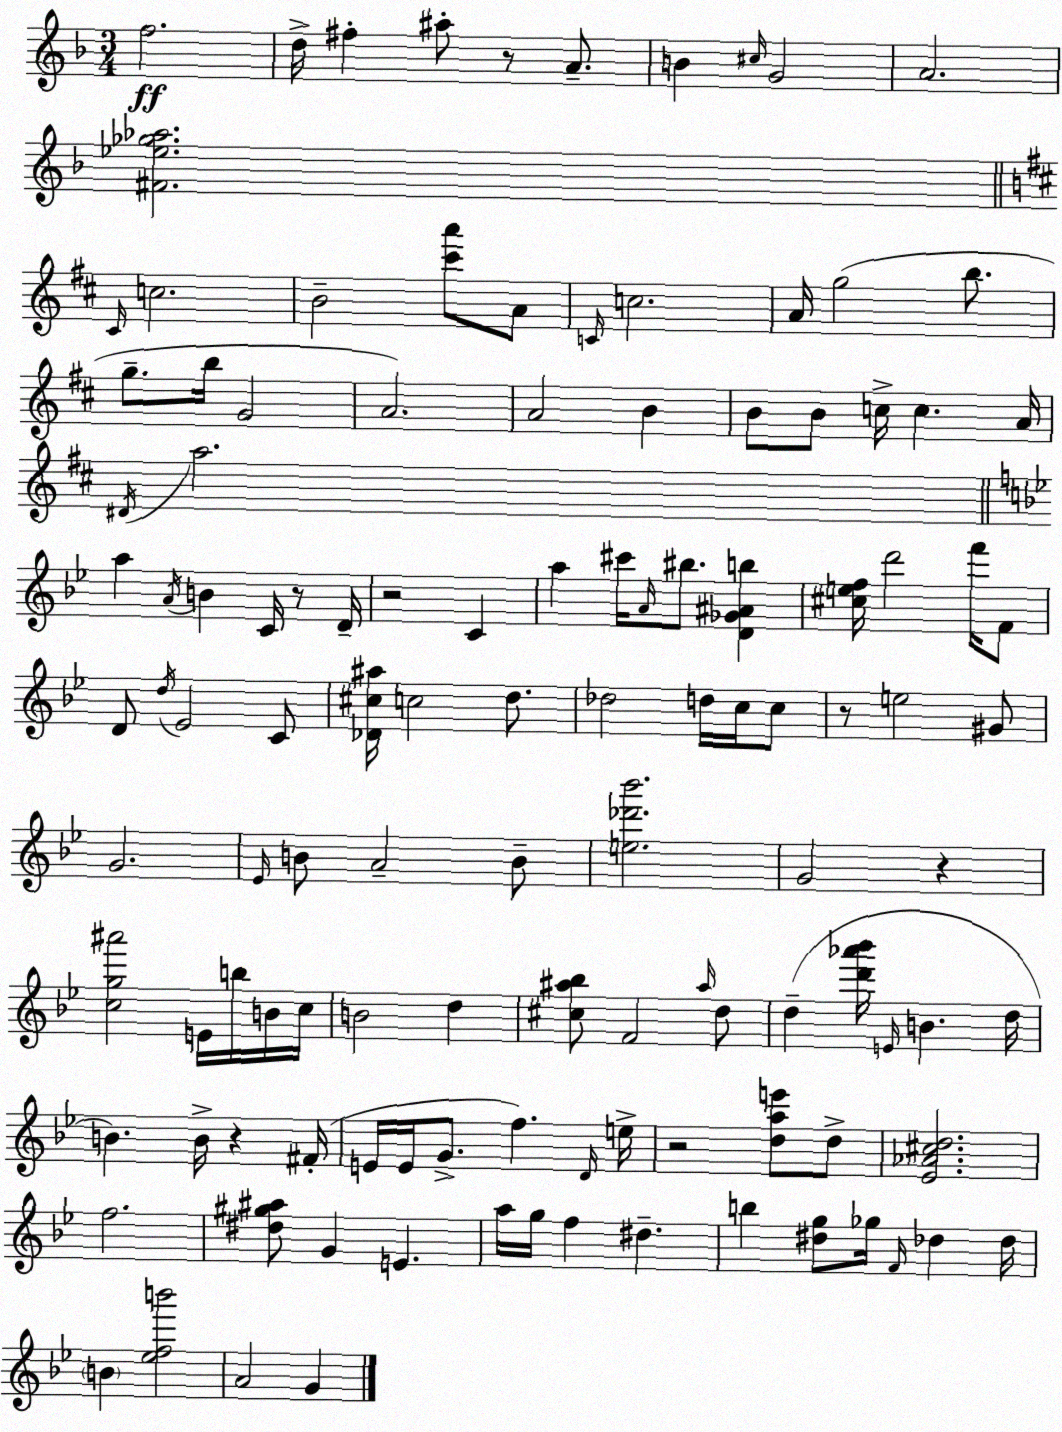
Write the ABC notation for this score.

X:1
T:
M:3/4
L:1/8
K:F
!ff!f6 | !accent!d/2 .^f2 .^a z !tenuto!=A3/2 | =B2 {^c/2} G4 | A6 |
[^F_e_g_a]6 ||
K:Bm
{C/2} =c6 | !tenuto!B4 [c'a'] A | {=C/2} =c6 | A/2 (g4 b3/2 |
!tenuto!g3/2 b/2 G4 | A6) | A4 B2 | B B !accent!=c/2 =c3 A/2 |
{/^D/2} a6 ||
K:Bb
a2 {/A/2} =B2 C/2 z !tenuto!D/2 | z4 C2 | a2 ^c'/2 {A/2} ^b3/2 [D_G^A=b]2 | [^c=ef]/2 d'4 f'/2 F |
D {/d/2} E4 C | [_D^c^a]/2 =c4 =d3/2 | _d4 =d/2 c/2 c | z =e4 ^G |
G6 | {E/2} =B !tenuto!A4 !tenuto!=B | [=e_d'b']6 | G4 z2 |
[cg^a']4 =E/2 =b/2 =B/2 c/2 | =B4 d2 | [^c^ab] F4 {^a/2} d | (!tenuto!d2 [d'_a'b']/2 {=E/2} =B3 d/2 |
=B3) !accent!=B/2 z2 (.^F/2 | =E/2 =E/2 !accent!G3/2 f3) {D/2} !accent!=e/2 | z4 [da=e'] !accent!d | [E_A^cd]6 |
f6 | [^d^g^a] =G2 =E3 | a/2 g/2 f2 !tenuto!^d3 | =b2 [^dg] _g/2 {F/2} _d2 _d/2 |
=B2 [ef=b']4 | A4 G2 |]